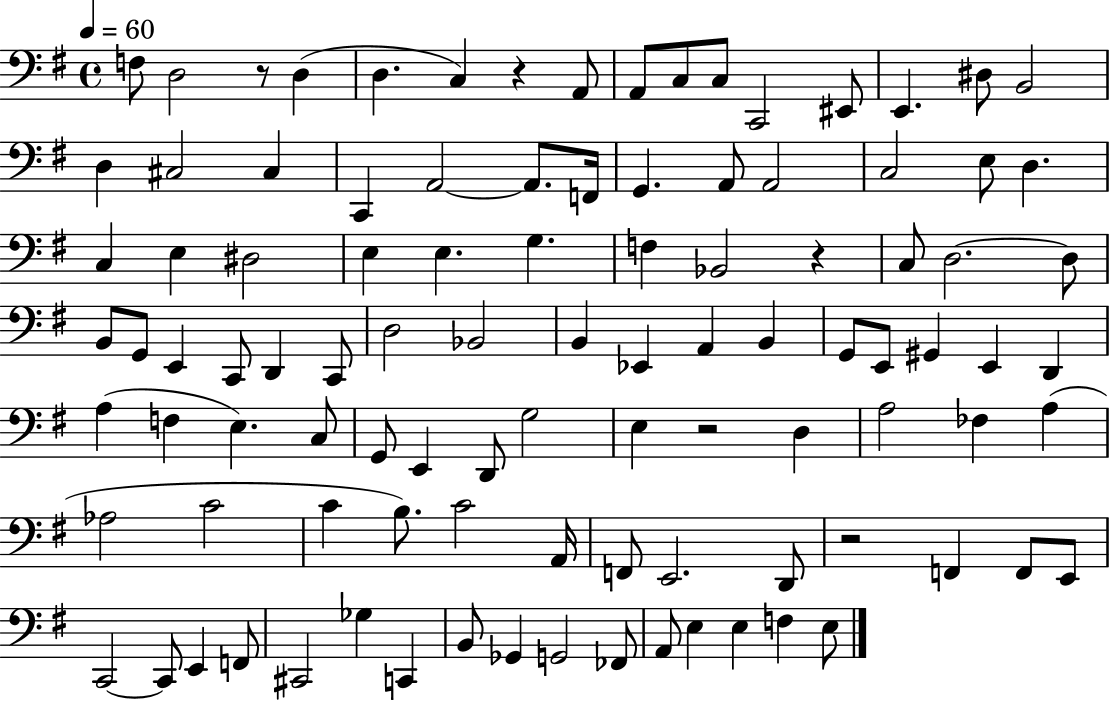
F3/e D3/h R/e D3/q D3/q. C3/q R/q A2/e A2/e C3/e C3/e C2/h E#2/e E2/q. D#3/e B2/h D3/q C#3/h C#3/q C2/q A2/h A2/e. F2/s G2/q. A2/e A2/h C3/h E3/e D3/q. C3/q E3/q D#3/h E3/q E3/q. G3/q. F3/q Bb2/h R/q C3/e D3/h. D3/e B2/e G2/e E2/q C2/e D2/q C2/e D3/h Bb2/h B2/q Eb2/q A2/q B2/q G2/e E2/e G#2/q E2/q D2/q A3/q F3/q E3/q. C3/e G2/e E2/q D2/e G3/h E3/q R/h D3/q A3/h Fb3/q A3/q Ab3/h C4/h C4/q B3/e. C4/h A2/s F2/e E2/h. D2/e R/h F2/q F2/e E2/e C2/h C2/e E2/q F2/e C#2/h Gb3/q C2/q B2/e Gb2/q G2/h Fb2/e A2/e E3/q E3/q F3/q E3/e